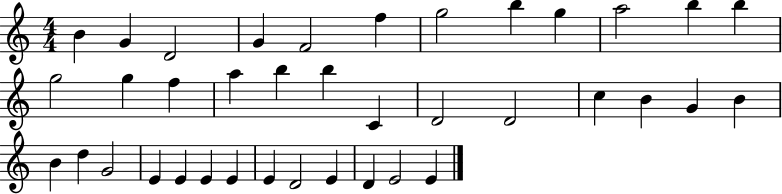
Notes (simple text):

B4/q G4/q D4/h G4/q F4/h F5/q G5/h B5/q G5/q A5/h B5/q B5/q G5/h G5/q F5/q A5/q B5/q B5/q C4/q D4/h D4/h C5/q B4/q G4/q B4/q B4/q D5/q G4/h E4/q E4/q E4/q E4/q E4/q D4/h E4/q D4/q E4/h E4/q